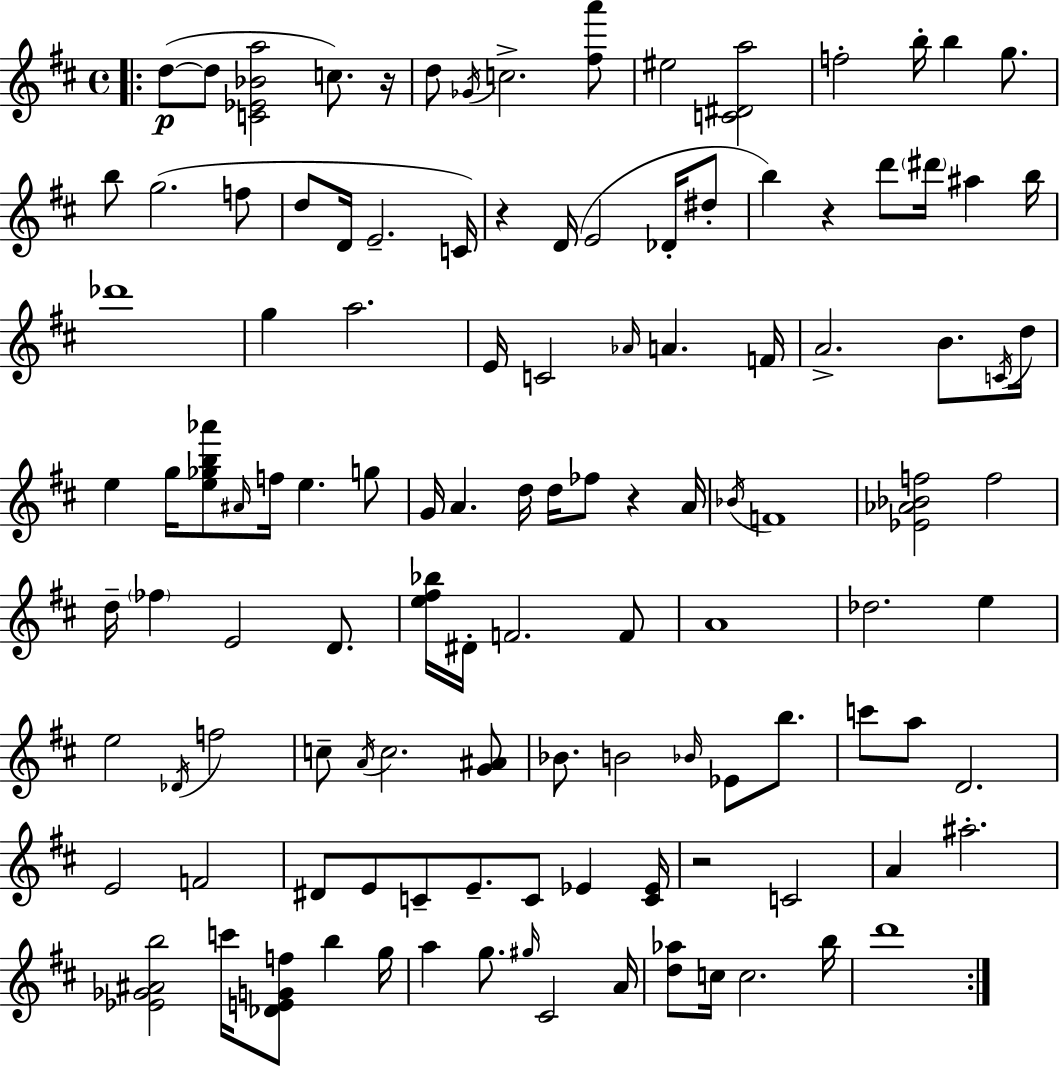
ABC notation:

X:1
T:
M:C
L:1/8
K:D
|: (!p!d- d [=C_E_Ba]4 =c3/2) z/2 | d {/_G/2} !accent!=c6 [fa'] | ^e4 [=C^Da]4 | .=f4 .b/2 b2 g3/2 |
b (g6 =f | d D/2 !tenuto!E6 =C/2) | z2 (D/2 E4 ._D/2 .^d | b2) z2 d' ^d'/2 ^a2 b/2 |
_d'8 | g2 a6 | E/2 =C4 {_A/2} =A3 =F/2 | !accent!A6 B3/2 {/=C/2} d/2 |
e2 g/2 [e_gb_a'] {^A/2} =f/2 e3 =g | G/2 A3 d/2 d/2 _f z2 A/2 | {/_B/2} =F8 | [_E_A_B=f]4 =f4 |
!tenuto!d/2 _f2 E4 D3/2 | [ef_b]/2 .^D/2 =F6 =F | A8 | _d6 e2 |
e4 {/_D/2} =f4 | !tenuto!=c {/A/2} =c6 [G^A] | _B3/2 =B4 {_B/2} _E =b3/2 | =c' a D6 |
E4 =F4 | ^D E !tenuto!=C !tenuto!E3/2 =C _E2 [=C_E]/2 | z4 =C4 | A2 .^a6 |
[_E_G^Ab]4 =c'/2 [_D=E=G=f] b2 =g/2 | a2 g3/2 {^g/2} C4 A/2 | [d_a] =c/2 =c6 b/2 | d'8 :|